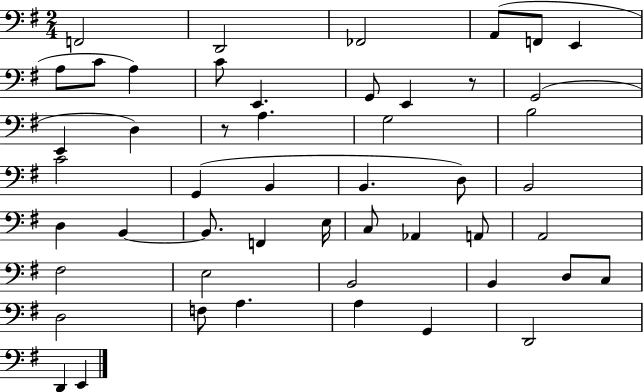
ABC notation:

X:1
T:
M:2/4
L:1/8
K:G clef=bass
=F,,4 | D,,4 | _F,,4 | (A,, =F,, E,,2 |
A, C A,2) | C E,,3 | G,, E,,2 z | (G,,4 |
E,,2 D,2) | z A,3 | G,4 | B,4 |
C4 | (G,,2 B,,2 | B,,3 D,) | B,,4 |
D,2 B,,2- | B,,3/2 =F,,2 E,/2 | C, _A,,2 =A,, | A,,4 |
F,4 | E,4 | B,,4 | B,,2 D, C, |
D,4 | =F, A,3 | A,2 G,,2 | D,,4 |
D,,2 E,,2 |]